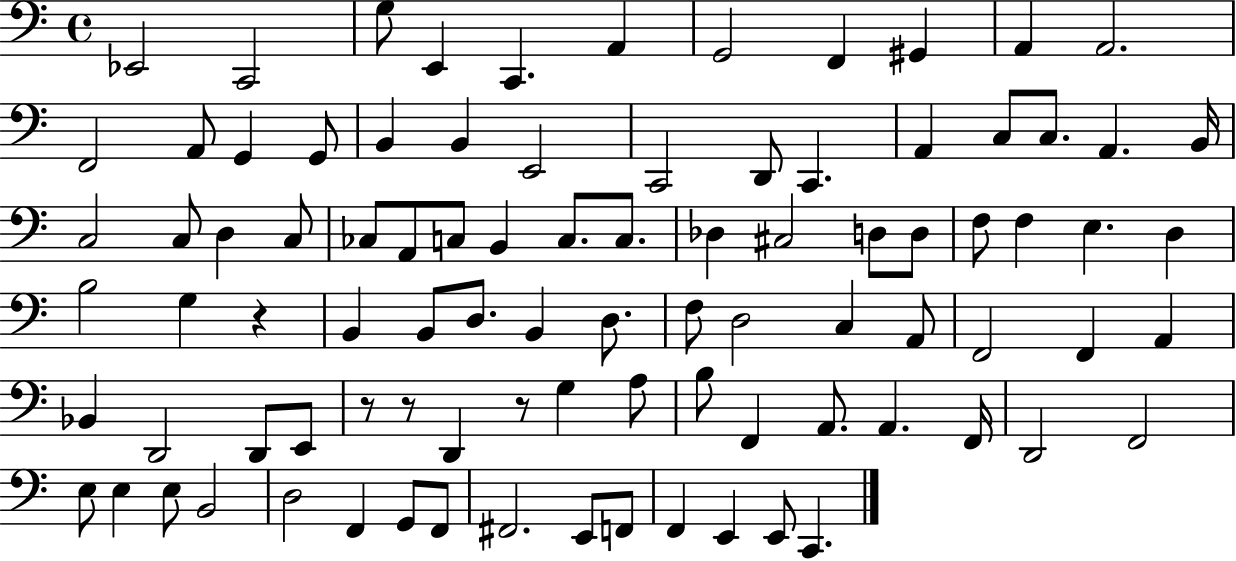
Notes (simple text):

Eb2/h C2/h G3/e E2/q C2/q. A2/q G2/h F2/q G#2/q A2/q A2/h. F2/h A2/e G2/q G2/e B2/q B2/q E2/h C2/h D2/e C2/q. A2/q C3/e C3/e. A2/q. B2/s C3/h C3/e D3/q C3/e Cb3/e A2/e C3/e B2/q C3/e. C3/e. Db3/q C#3/h D3/e D3/e F3/e F3/q E3/q. D3/q B3/h G3/q R/q B2/q B2/e D3/e. B2/q D3/e. F3/e D3/h C3/q A2/e F2/h F2/q A2/q Bb2/q D2/h D2/e E2/e R/e R/e D2/q R/e G3/q A3/e B3/e F2/q A2/e. A2/q. F2/s D2/h F2/h E3/e E3/q E3/e B2/h D3/h F2/q G2/e F2/e F#2/h. E2/e F2/e F2/q E2/q E2/e C2/q.